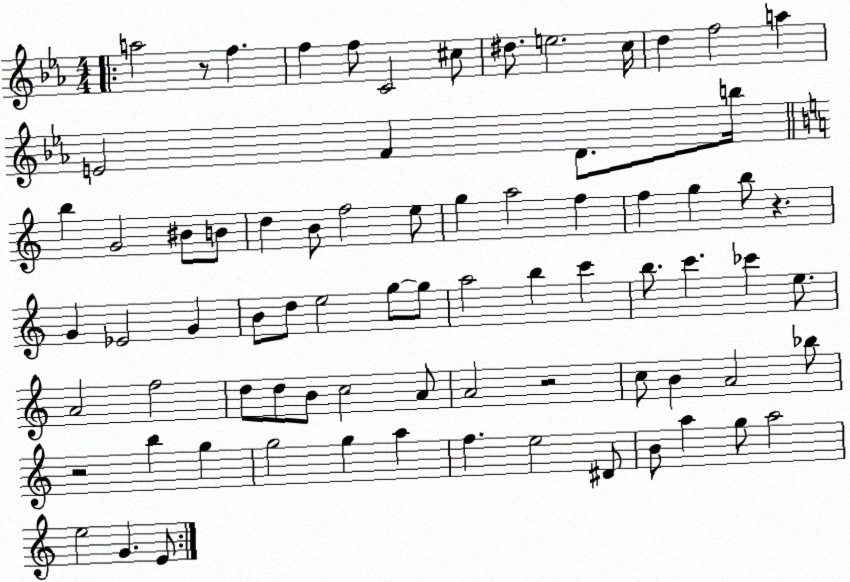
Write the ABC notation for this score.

X:1
T:
M:4/4
L:1/8
K:Eb
|: =a4 z f3 | f2 f C4 ^c | ^d3/2 =e6 c/2 | d2 f4 =a2 |
=E4 F2 D3/2 =b/2 ||
K:C
b2 G4 ^B =B | d2 B f4 e | g2 a4 f2 | f2 g2 b z3 |
G2 _E4 G2 | B d e4 g- g | a4 b2 c'2 | b3/2 c'3 _c'2 e3/2 |
A4 f4 | d d B c4 A | A4 z4 | c B2 A4 _b |
z4 b2 g2 | g4 g2 a2 | f3 e4 ^D | B a2 g a4 |
e4 G3 E :|